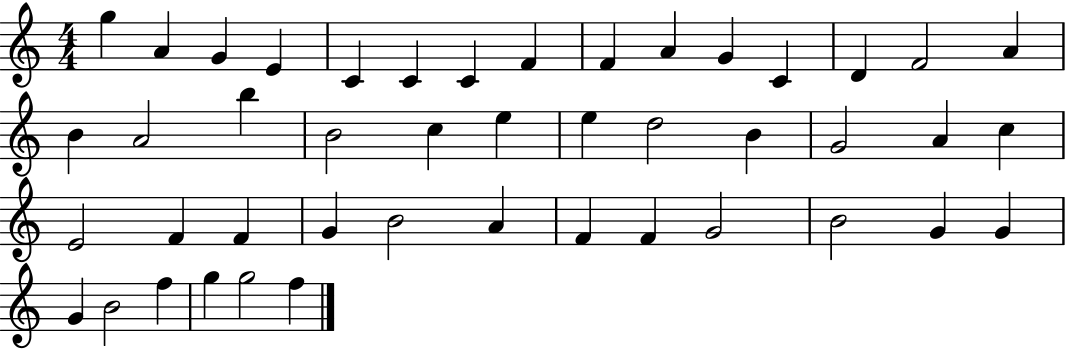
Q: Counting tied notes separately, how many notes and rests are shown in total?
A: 45